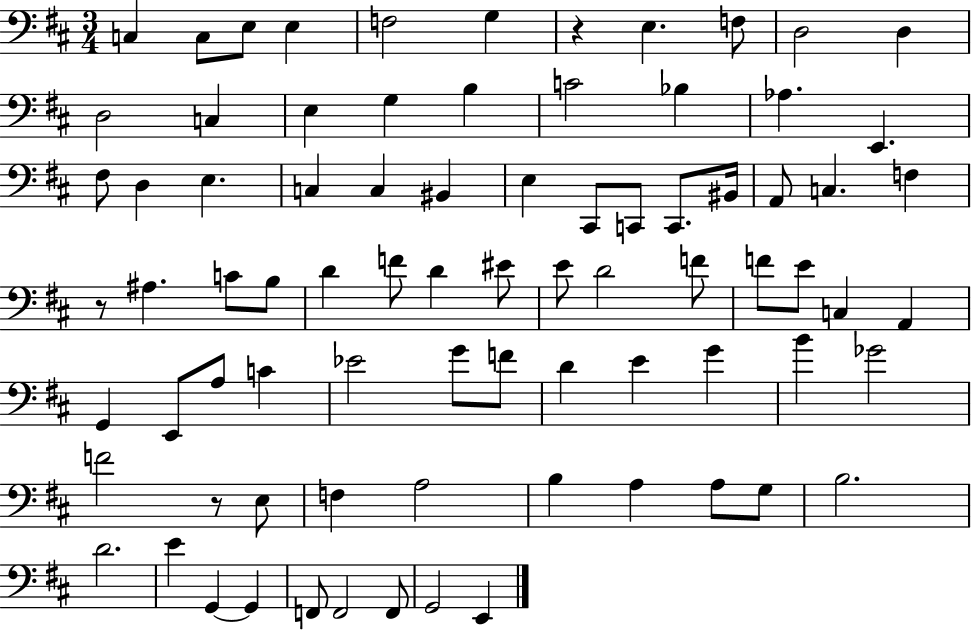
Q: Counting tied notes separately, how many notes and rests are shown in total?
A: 80